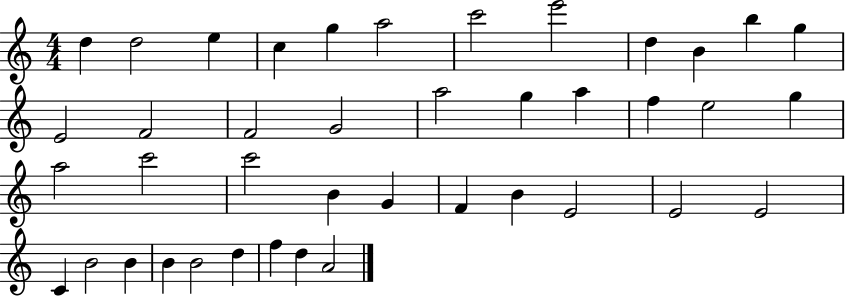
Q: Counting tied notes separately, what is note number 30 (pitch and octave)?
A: E4